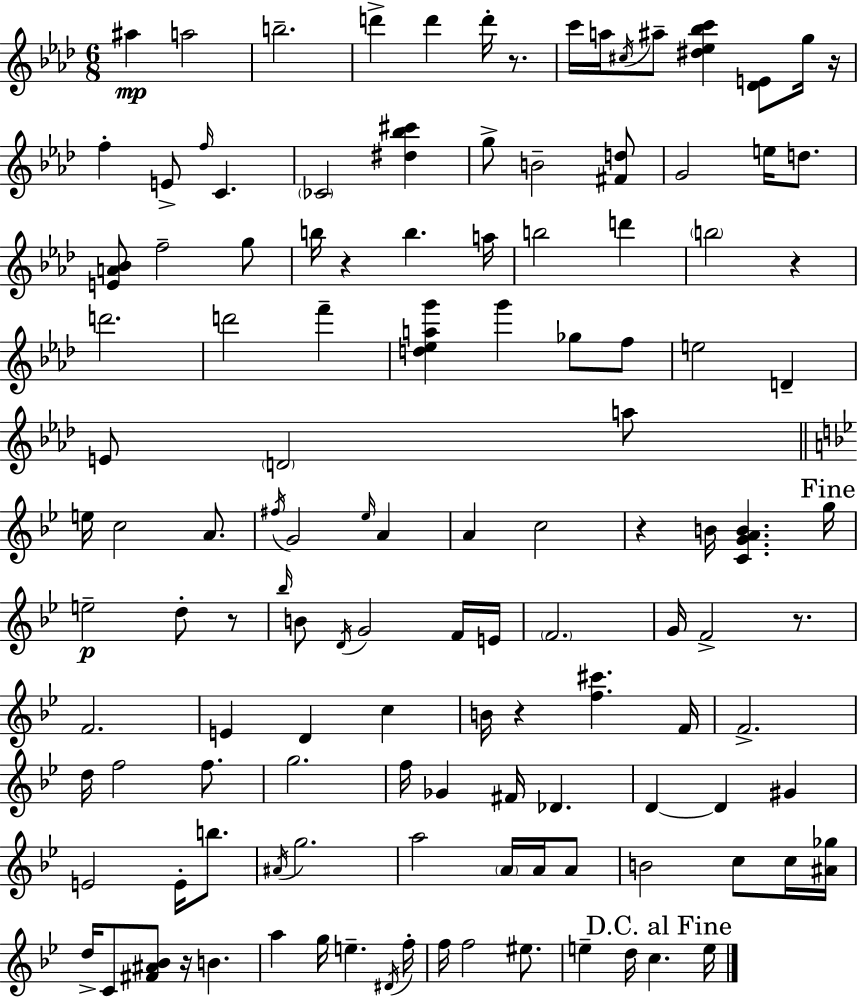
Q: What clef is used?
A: treble